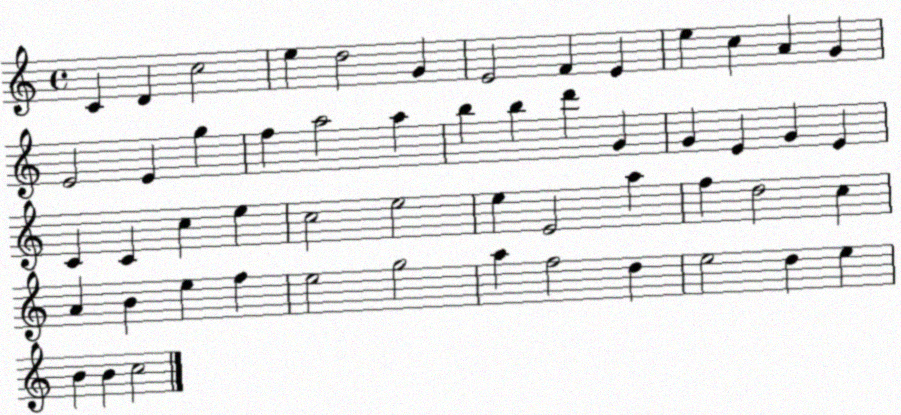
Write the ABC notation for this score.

X:1
T:
M:C
L:1/8
K:C
C2 D2 c4 | e2 d4 G2 | E4 F2 E2 | e2 c2 A2 G2 |
E4 E2 g2 | f2 a4 a2 | b2 b2 d'2 G2 | G2 E2 G2 E2 |
C2 C2 c2 e2 | c4 e4 | e2 E4 a2 | f2 d4 c2 |
A2 B2 e2 f2 | e4 g4 | a2 f4 d2 | e4 d2 e2 |
B2 B2 c4 |]